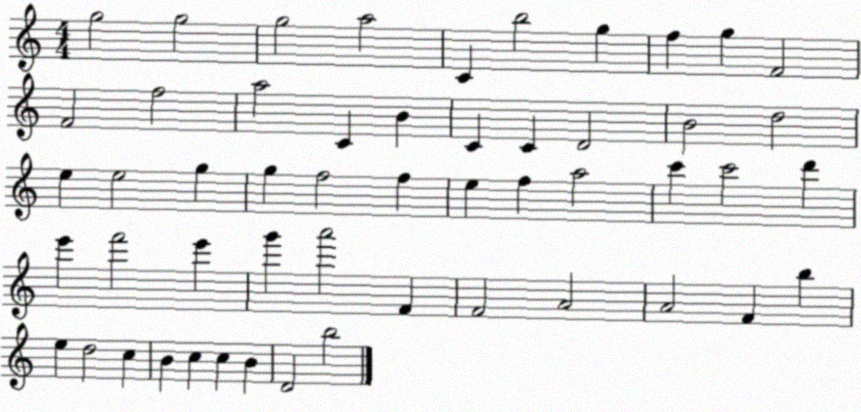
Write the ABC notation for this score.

X:1
T:
M:4/4
L:1/8
K:C
g4 g4 | g4 a4 | C2 b4 g2 | f2 g2 F4 |
F4 f4 | a4 C2 B2 | C2 C2 D4 | B4 d4 |
e2 e4 g2 | g2 f4 f2 | e2 f2 a4 | c'2 c'4 d'2 |
e'2 f'4 e'2 | g'2 a'4 F2 | F4 A4 | A4 F2 b2 |
e2 d4 c2 | B2 c2 c2 B2 | D4 b4 |]